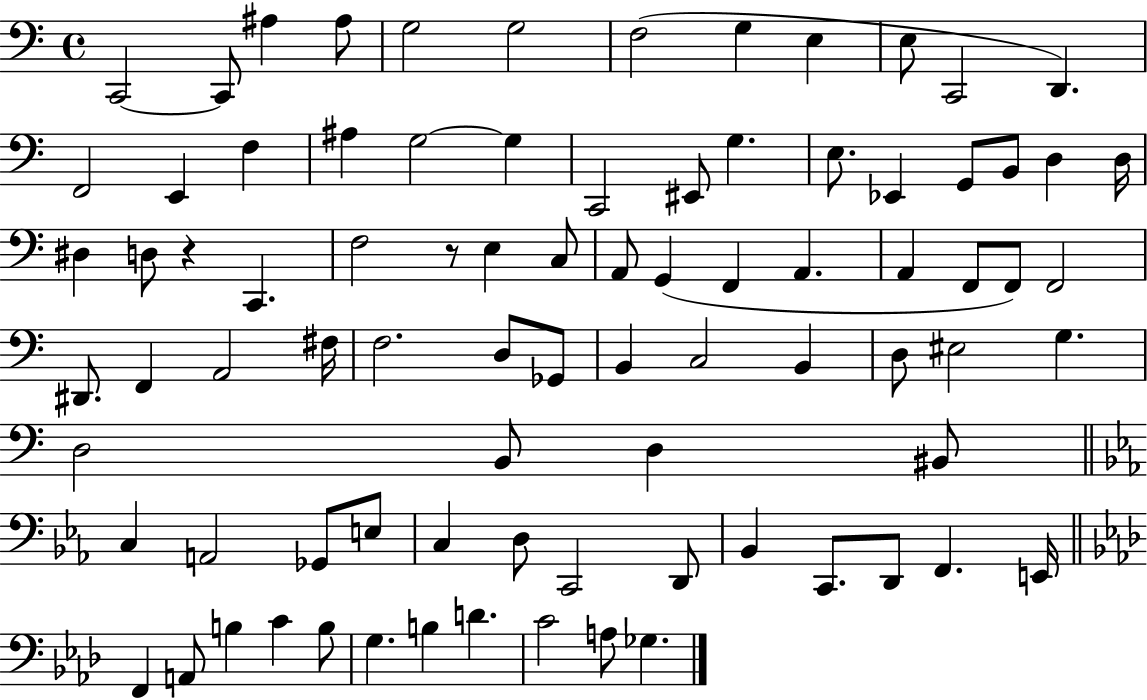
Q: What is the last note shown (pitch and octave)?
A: Gb3